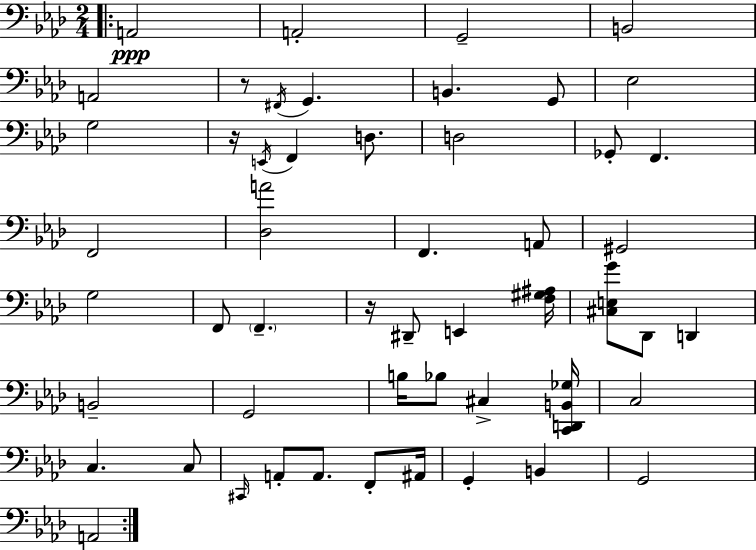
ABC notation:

X:1
T:
M:2/4
L:1/8
K:Fm clef=bass
|: !ppp!=A,,4 | .=A,,4 | !tenuto!G,,4 | =B,,4 |
=A,,4 | z {/^F,,/2} G,,3 | =B,,3 G,, | E,4 |
G,4 | z/2 {/=E,,/2} F,,2 =D,3/2 | =D,4 | ._G,, F,,3 |
F,,4 | [D,=A]4 | F,,3 =A,, | ^G,,4 |
G,4 | F,, !tenuto!F,,3 | z/2 !tenuto!^D,, =E,,2 [F,^G,^A,]/2 | [^C,=E,G] D,, =D,,2 |
!tenuto!=B,,4 | G,,4 | =B,/2 _B, !accent!^C,2 [=C,,=D,,=B,,_G,]/2 | C,4 |
C,3 C, | {^C,,/2} .=A,, =A,,3/2 .F,, ^A,,/2 | .G,,2 =B,,2 | G,,4 |
=A,,4 :|